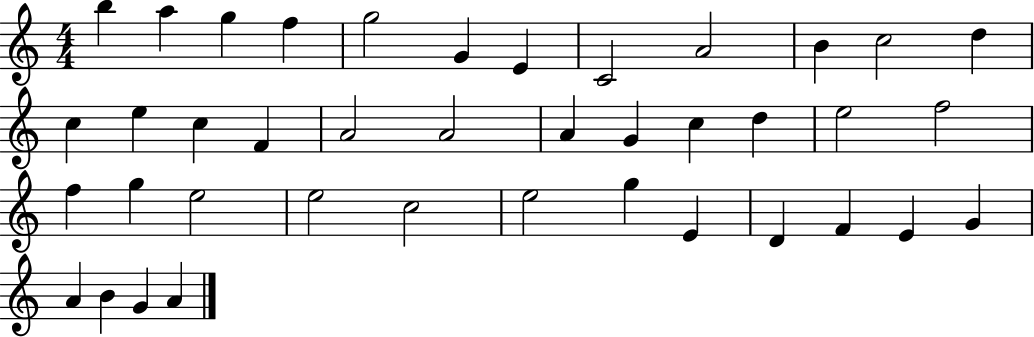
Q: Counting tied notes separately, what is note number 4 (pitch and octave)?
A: F5